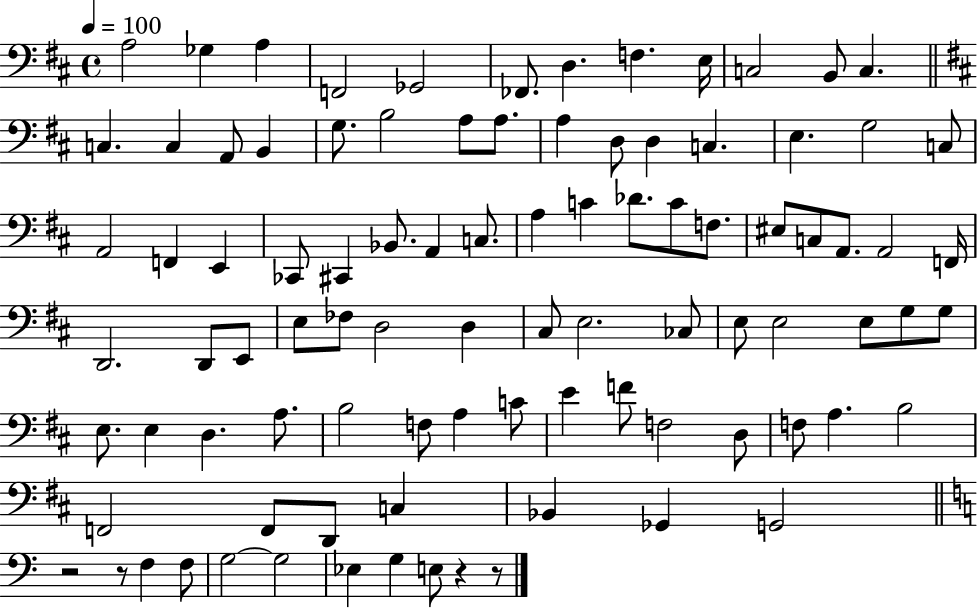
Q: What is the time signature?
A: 4/4